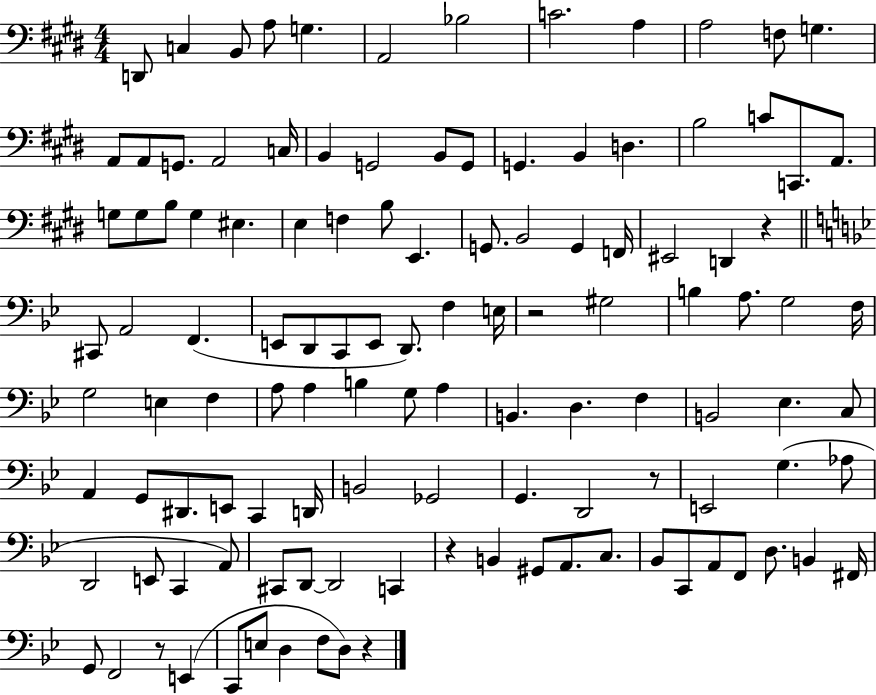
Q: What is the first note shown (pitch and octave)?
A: D2